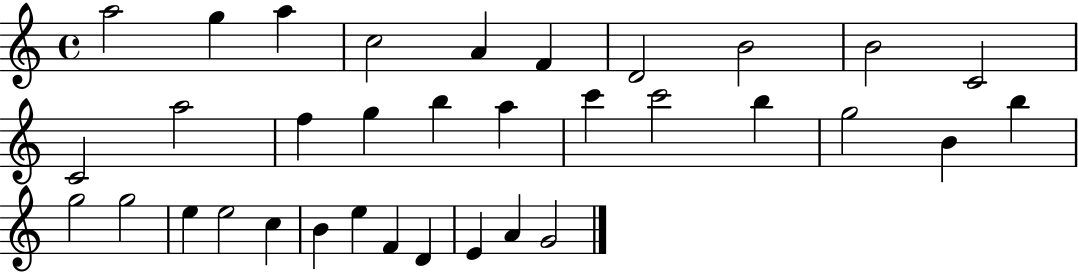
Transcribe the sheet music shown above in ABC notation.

X:1
T:
M:C
L:1/8
K:C
a4 g2 a2 | c4 A2 F2 | D4 B4 | B4 C4 |
C4 a4 | f2 g2 b2 a2 | c'2 c'4 b2 | g4 B2 b2 |
g4 g4 | e2 e4 c2 | B2 e2 F2 D2 | E2 A2 G4 |]